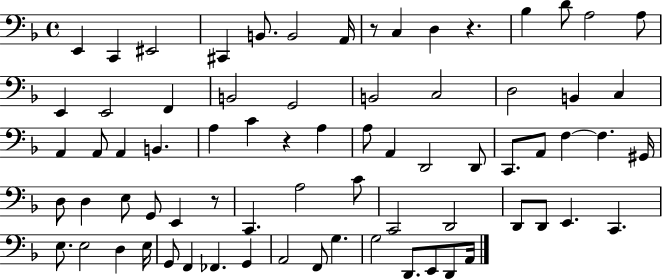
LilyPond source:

{
  \clef bass
  \time 4/4
  \defaultTimeSignature
  \key f \major
  e,4 c,4 eis,2 | cis,4 b,8. b,2 a,16 | r8 c4 d4 r4. | bes4 d'8 a2 a8 | \break e,4 e,2 f,4 | b,2 g,2 | b,2 c2 | d2 b,4 c4 | \break a,4 a,8 a,4 b,4. | a4 c'4 r4 a4 | a8 a,4 d,2 d,8 | c,8. a,8 f4~ f4. gis,16 | \break d8 d4 e8 g,8 e,4 r8 | c,4. a2 c'8 | c,2 d,2 | d,8 d,8 e,4. c,4. | \break e8. e2 d4 e16 | g,8 f,4 fes,4. g,4 | a,2 f,8 g4. | g2 d,8. e,8 d,8 a,16 | \break \bar "|."
}